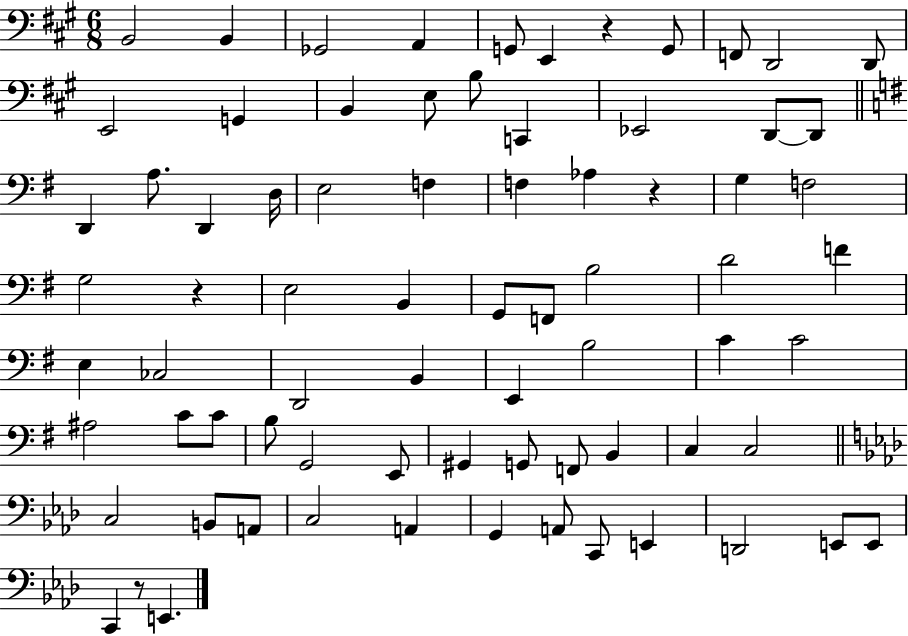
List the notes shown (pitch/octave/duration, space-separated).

B2/h B2/q Gb2/h A2/q G2/e E2/q R/q G2/e F2/e D2/h D2/e E2/h G2/q B2/q E3/e B3/e C2/q Eb2/h D2/e D2/e D2/q A3/e. D2/q D3/s E3/h F3/q F3/q Ab3/q R/q G3/q F3/h G3/h R/q E3/h B2/q G2/e F2/e B3/h D4/h F4/q E3/q Cb3/h D2/h B2/q E2/q B3/h C4/q C4/h A#3/h C4/e C4/e B3/e G2/h E2/e G#2/q G2/e F2/e B2/q C3/q C3/h C3/h B2/e A2/e C3/h A2/q G2/q A2/e C2/e E2/q D2/h E2/e E2/e C2/q R/e E2/q.